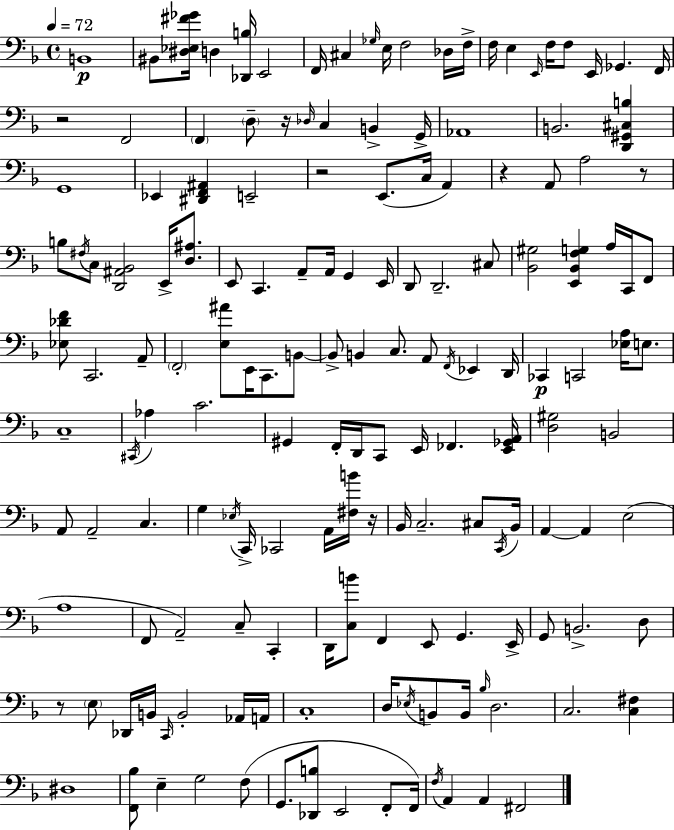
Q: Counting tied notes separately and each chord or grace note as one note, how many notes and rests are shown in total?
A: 160